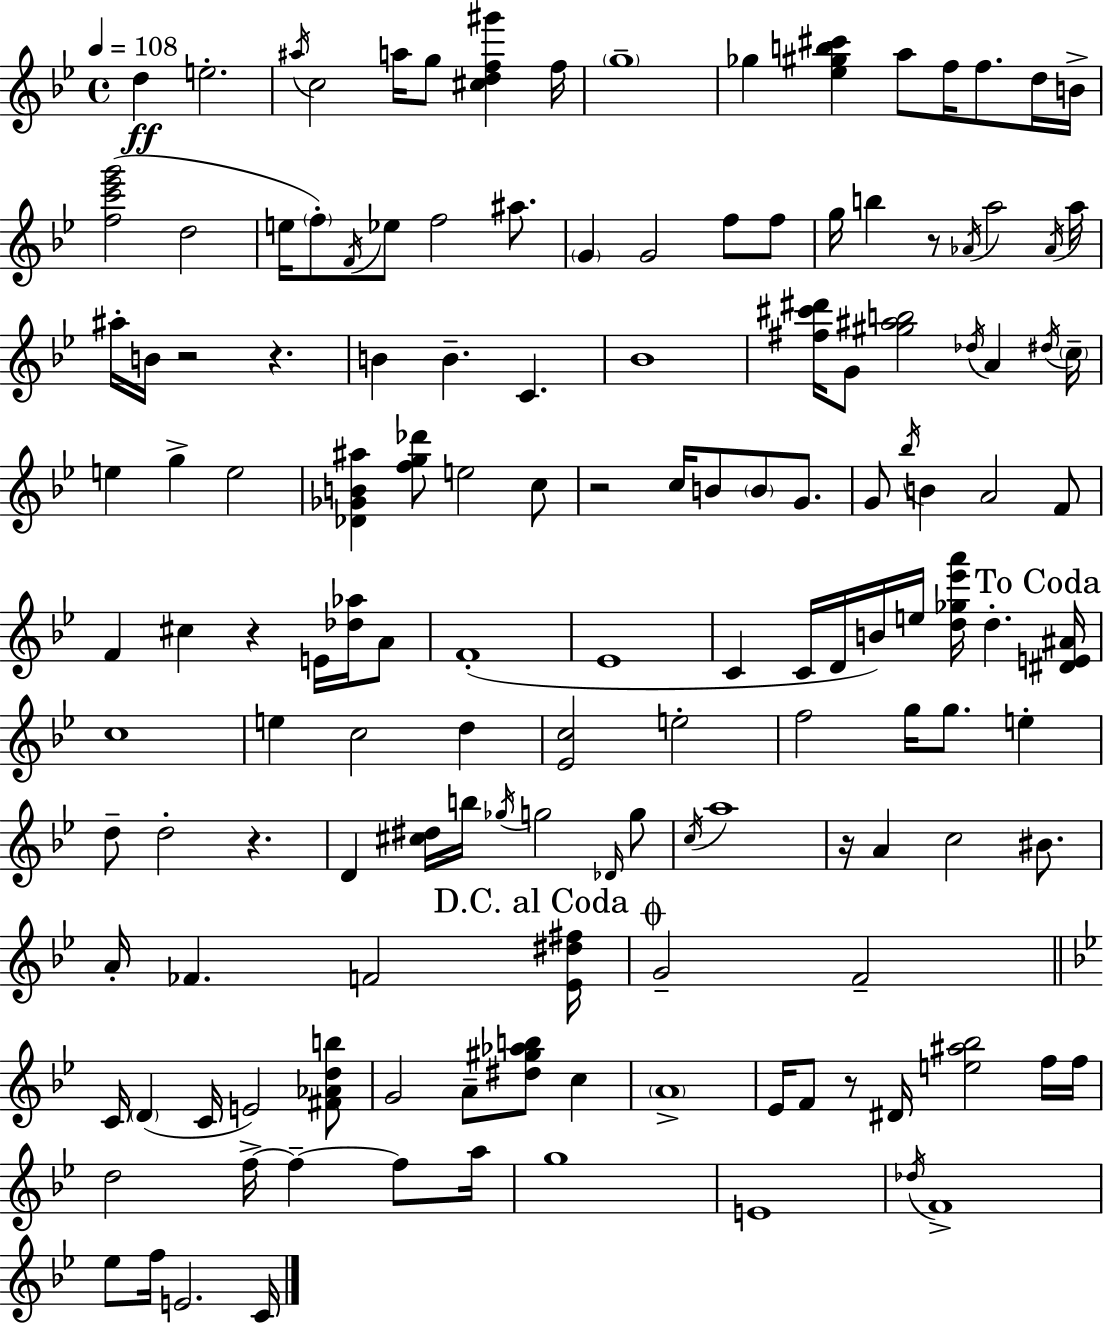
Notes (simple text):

D5/q E5/h. {A#5/s} C5/h A5/s G5/e [C#5,D5,F5,G#6]/q F5/s G5/w Gb5/q [Eb5,G#5,B5,C#6]/q A5/e F5/s F5/e. D5/s B4/s [F5,C6,Eb6,G6]/h D5/h E5/s F5/e {F4/s} Eb5/e F5/h A#5/e. G4/q G4/h F5/e F5/e G5/s B5/q R/e {Ab4/s} A5/h {Ab4/s} A5/s A#5/s B4/s R/h R/q. B4/q B4/q. C4/q. Bb4/w [F#5,C#6,D#6]/s G4/e [G#5,A#5,B5]/h {Db5/s} A4/q {D#5/s} C5/s E5/q G5/q E5/h [Db4,Gb4,B4,A#5]/q [F5,G5,Db6]/e E5/h C5/e R/h C5/s B4/e B4/e G4/e. G4/e {Bb5/s} B4/q A4/h F4/e F4/q C#5/q R/q E4/s [Db5,Ab5]/s A4/e F4/w Eb4/w C4/q C4/s D4/s B4/s E5/s [D5,Gb5,Eb6,A6]/s D5/q. [D#4,E4,A#4]/s C5/w E5/q C5/h D5/q [Eb4,C5]/h E5/h F5/h G5/s G5/e. E5/q D5/e D5/h R/q. D4/q [C#5,D#5]/s B5/s {Gb5/s} G5/h {Db4/s} G5/e {C5/s} A5/w R/s A4/q C5/h B#4/e. A4/s Fb4/q. F4/h [Eb4,D#5,F#5]/s G4/h F4/h C4/s D4/q C4/s E4/h [F#4,Ab4,D5,B5]/e G4/h A4/e [D#5,G#5,Ab5,B5]/e C5/q A4/w Eb4/s F4/e R/e D#4/s [E5,A#5,Bb5]/h F5/s F5/s D5/h F5/s F5/q F5/e A5/s G5/w E4/w {Db5/s} F4/w Eb5/e F5/s E4/h. C4/s